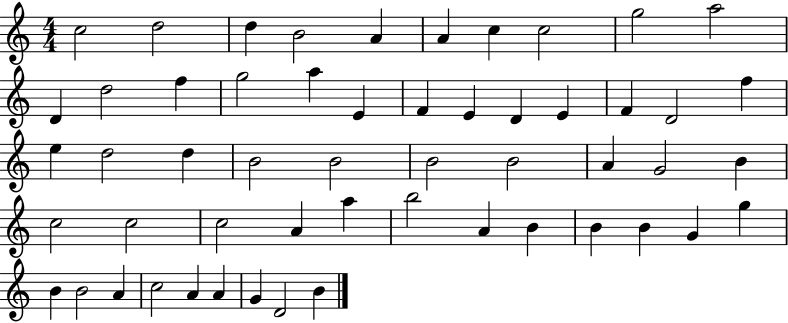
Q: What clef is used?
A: treble